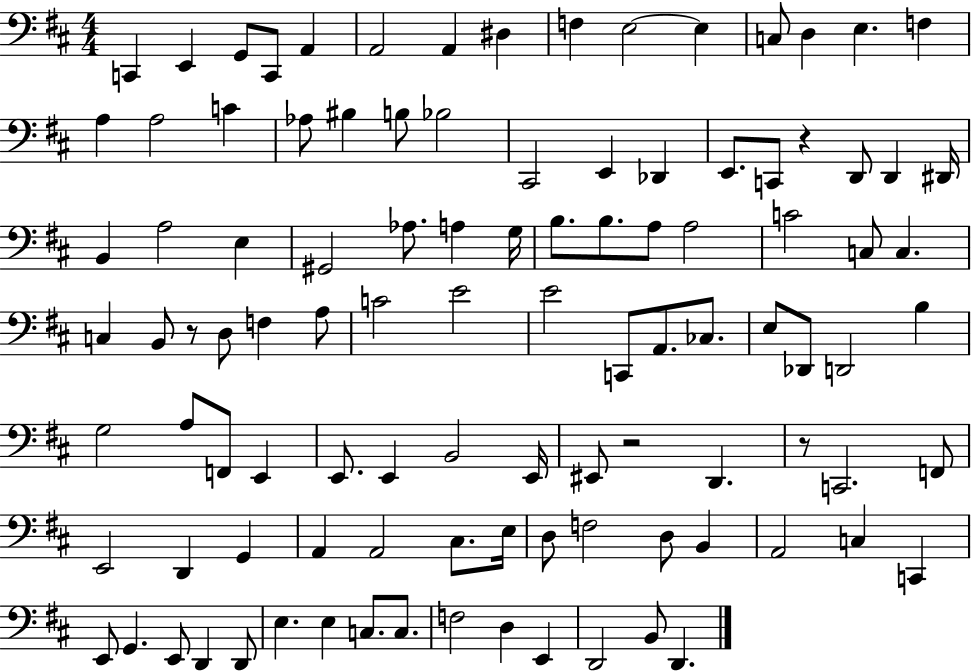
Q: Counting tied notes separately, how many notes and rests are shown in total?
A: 104